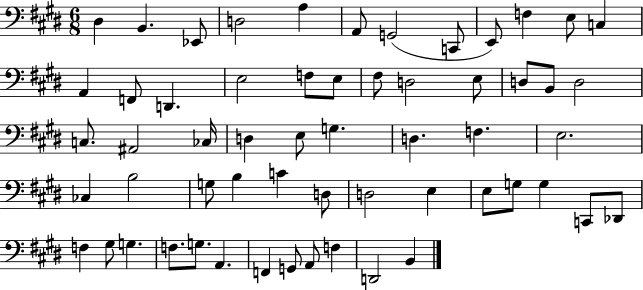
D#3/q B2/q. Eb2/e D3/h A3/q A2/e G2/h C2/e E2/e F3/q E3/e C3/q A2/q F2/e D2/q. E3/h F3/e E3/e F#3/e D3/h E3/e D3/e B2/e D3/h C3/e. A#2/h Cb3/s D3/q E3/e G3/q. D3/q. F3/q. E3/h. Cb3/q B3/h G3/e B3/q C4/q D3/e D3/h E3/q E3/e G3/e G3/q C2/e Db2/e F3/q G#3/e G3/q. F3/e. G3/e. A2/q. F2/q G2/e A2/e F3/q D2/h B2/q